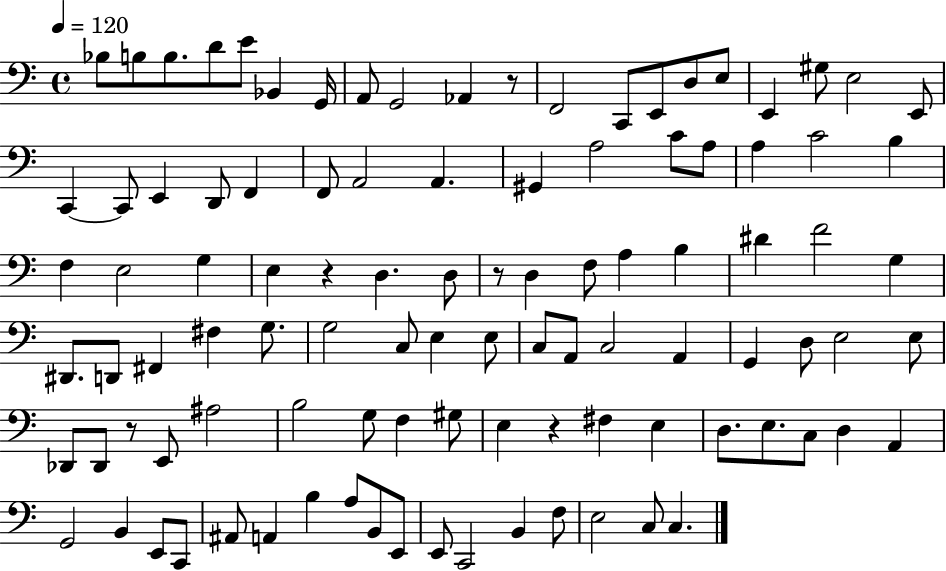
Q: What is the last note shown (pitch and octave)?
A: C3